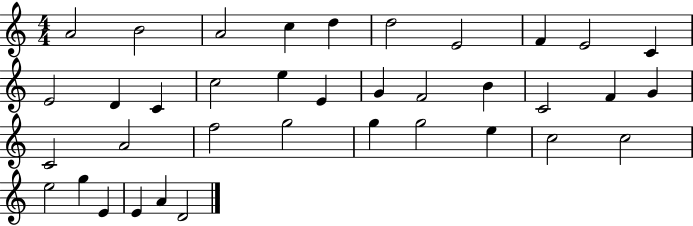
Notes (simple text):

A4/h B4/h A4/h C5/q D5/q D5/h E4/h F4/q E4/h C4/q E4/h D4/q C4/q C5/h E5/q E4/q G4/q F4/h B4/q C4/h F4/q G4/q C4/h A4/h F5/h G5/h G5/q G5/h E5/q C5/h C5/h E5/h G5/q E4/q E4/q A4/q D4/h